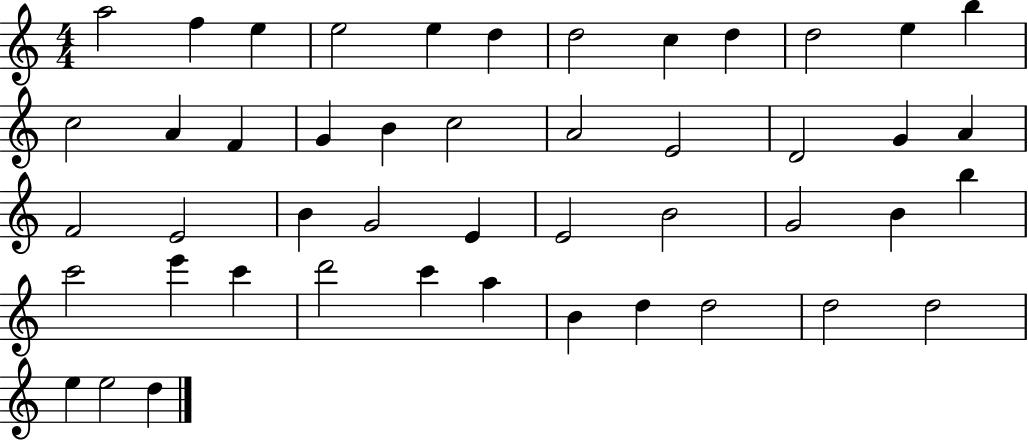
A5/h F5/q E5/q E5/h E5/q D5/q D5/h C5/q D5/q D5/h E5/q B5/q C5/h A4/q F4/q G4/q B4/q C5/h A4/h E4/h D4/h G4/q A4/q F4/h E4/h B4/q G4/h E4/q E4/h B4/h G4/h B4/q B5/q C6/h E6/q C6/q D6/h C6/q A5/q B4/q D5/q D5/h D5/h D5/h E5/q E5/h D5/q